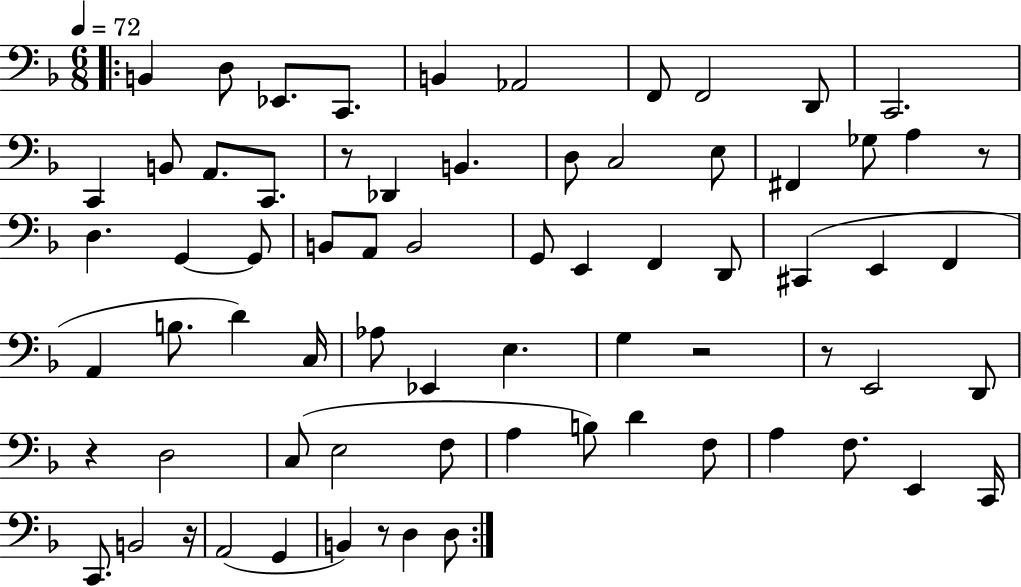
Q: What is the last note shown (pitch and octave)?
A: D3